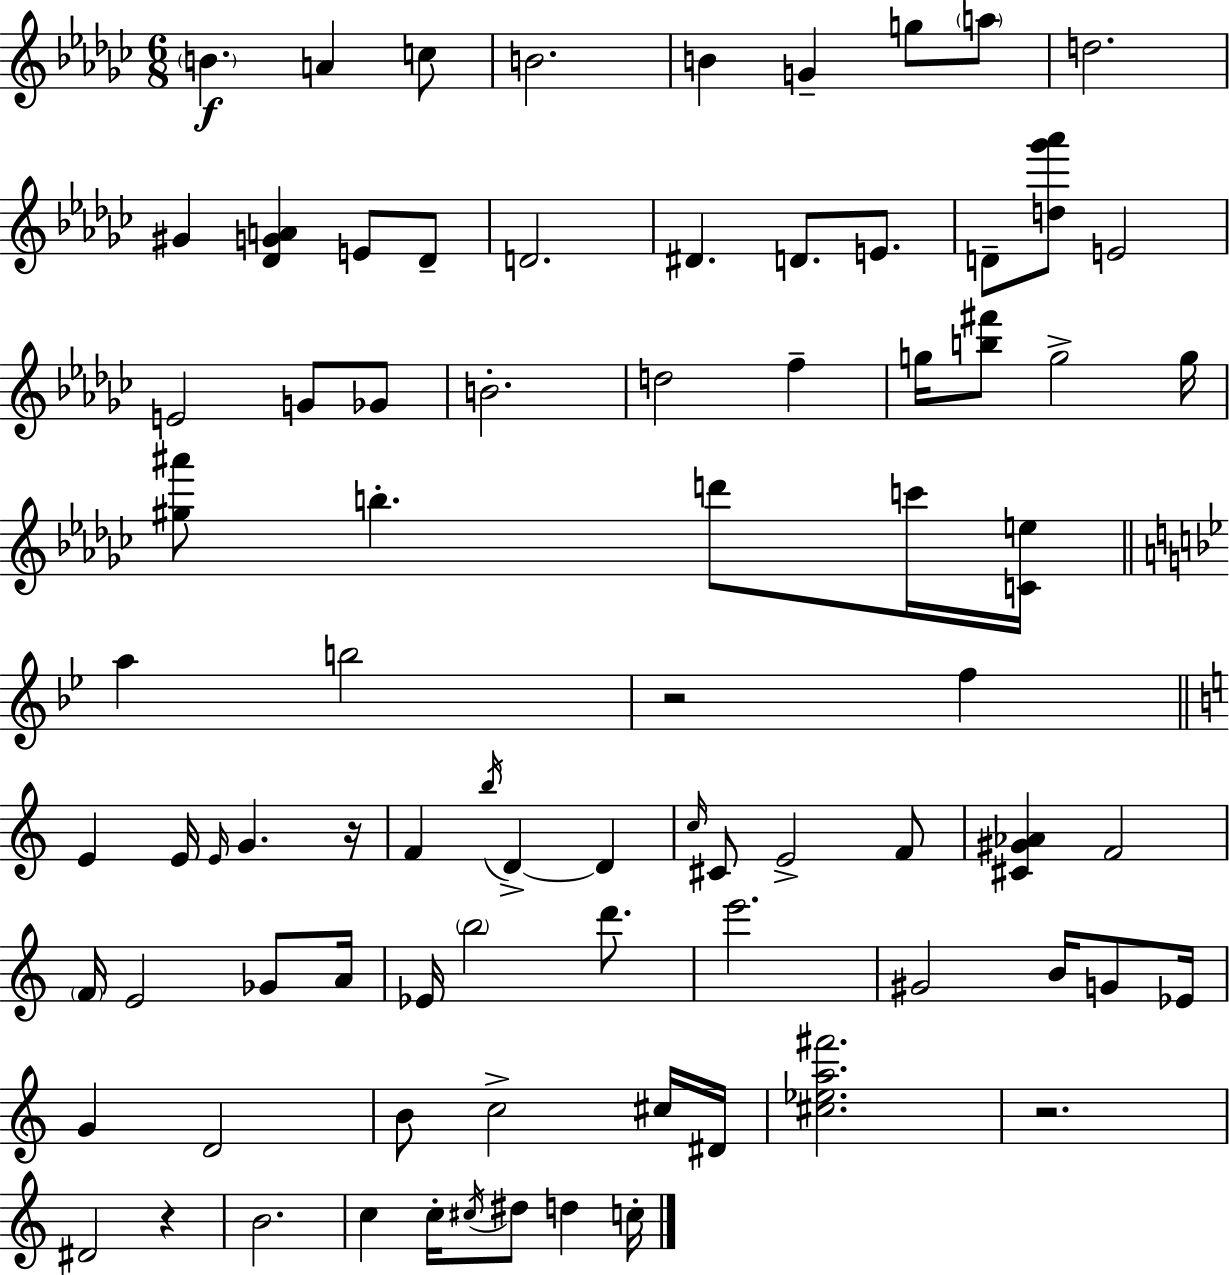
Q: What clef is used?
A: treble